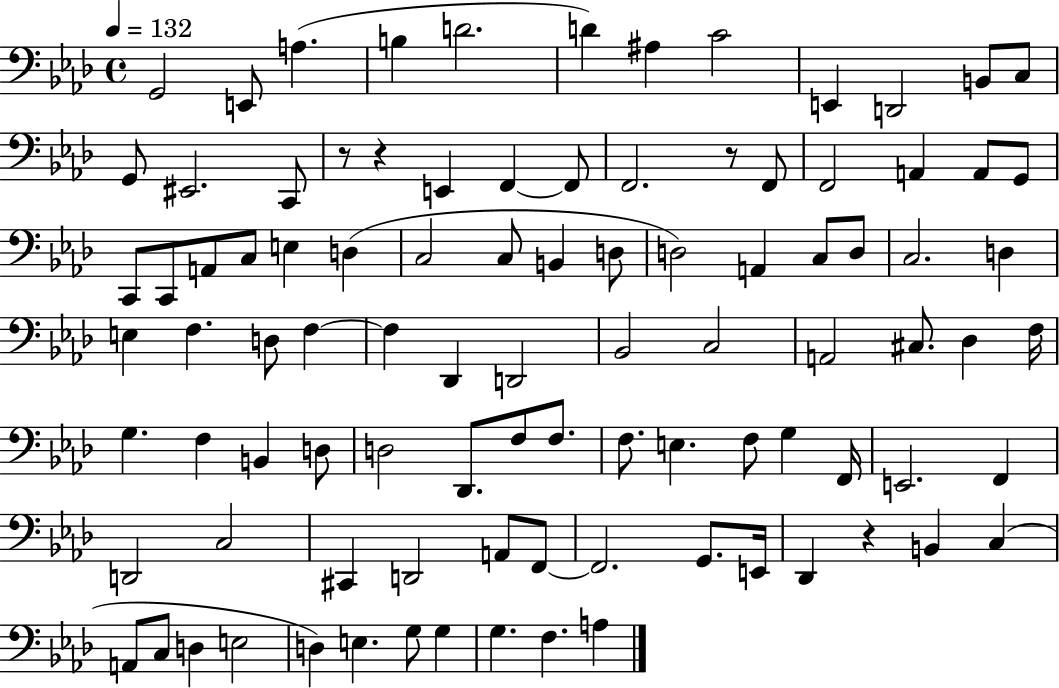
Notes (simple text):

G2/h E2/e A3/q. B3/q D4/h. D4/q A#3/q C4/h E2/q D2/h B2/e C3/e G2/e E#2/h. C2/e R/e R/q E2/q F2/q F2/e F2/h. R/e F2/e F2/h A2/q A2/e G2/e C2/e C2/e A2/e C3/e E3/q D3/q C3/h C3/e B2/q D3/e D3/h A2/q C3/e D3/e C3/h. D3/q E3/q F3/q. D3/e F3/q F3/q Db2/q D2/h Bb2/h C3/h A2/h C#3/e. Db3/q F3/s G3/q. F3/q B2/q D3/e D3/h Db2/e. F3/e F3/e. F3/e. E3/q. F3/e G3/q F2/s E2/h. F2/q D2/h C3/h C#2/q D2/h A2/e F2/e F2/h. G2/e. E2/s Db2/q R/q B2/q C3/q A2/e C3/e D3/q E3/h D3/q E3/q. G3/e G3/q G3/q. F3/q. A3/q